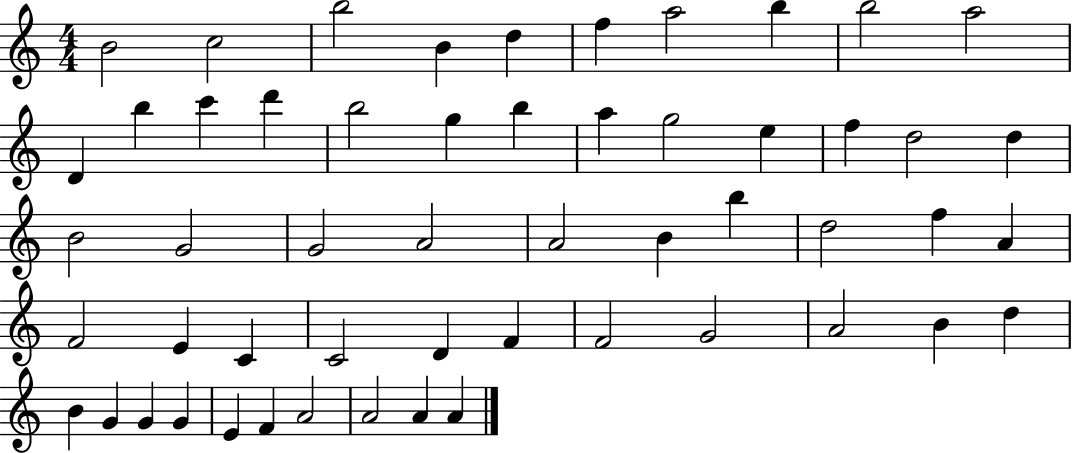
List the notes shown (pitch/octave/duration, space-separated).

B4/h C5/h B5/h B4/q D5/q F5/q A5/h B5/q B5/h A5/h D4/q B5/q C6/q D6/q B5/h G5/q B5/q A5/q G5/h E5/q F5/q D5/h D5/q B4/h G4/h G4/h A4/h A4/h B4/q B5/q D5/h F5/q A4/q F4/h E4/q C4/q C4/h D4/q F4/q F4/h G4/h A4/h B4/q D5/q B4/q G4/q G4/q G4/q E4/q F4/q A4/h A4/h A4/q A4/q